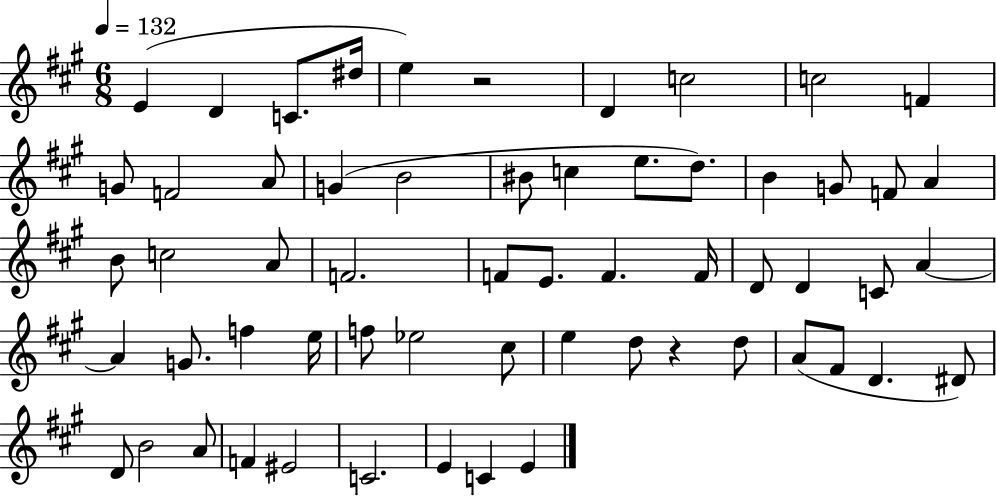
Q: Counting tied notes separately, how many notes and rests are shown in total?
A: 59